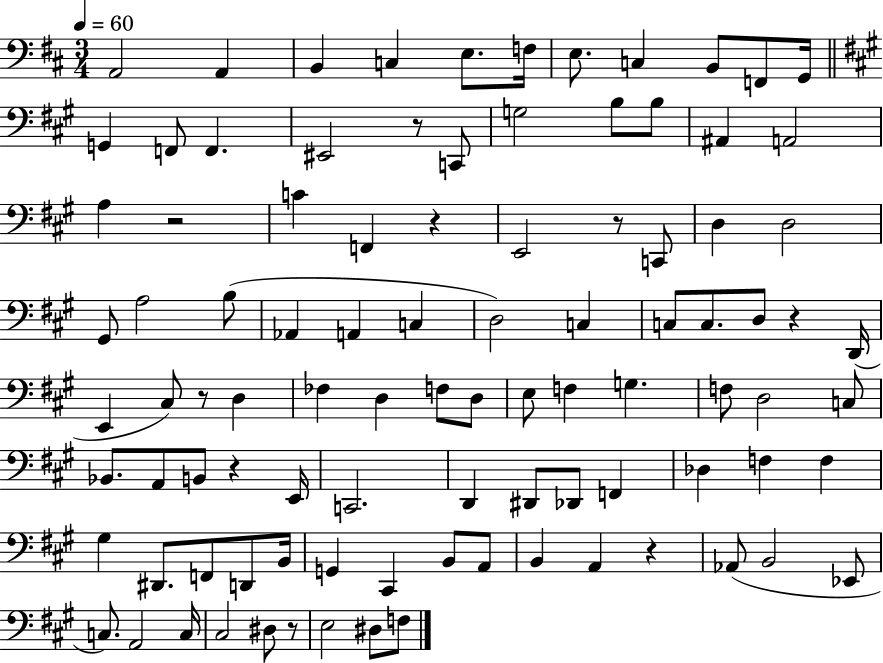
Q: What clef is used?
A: bass